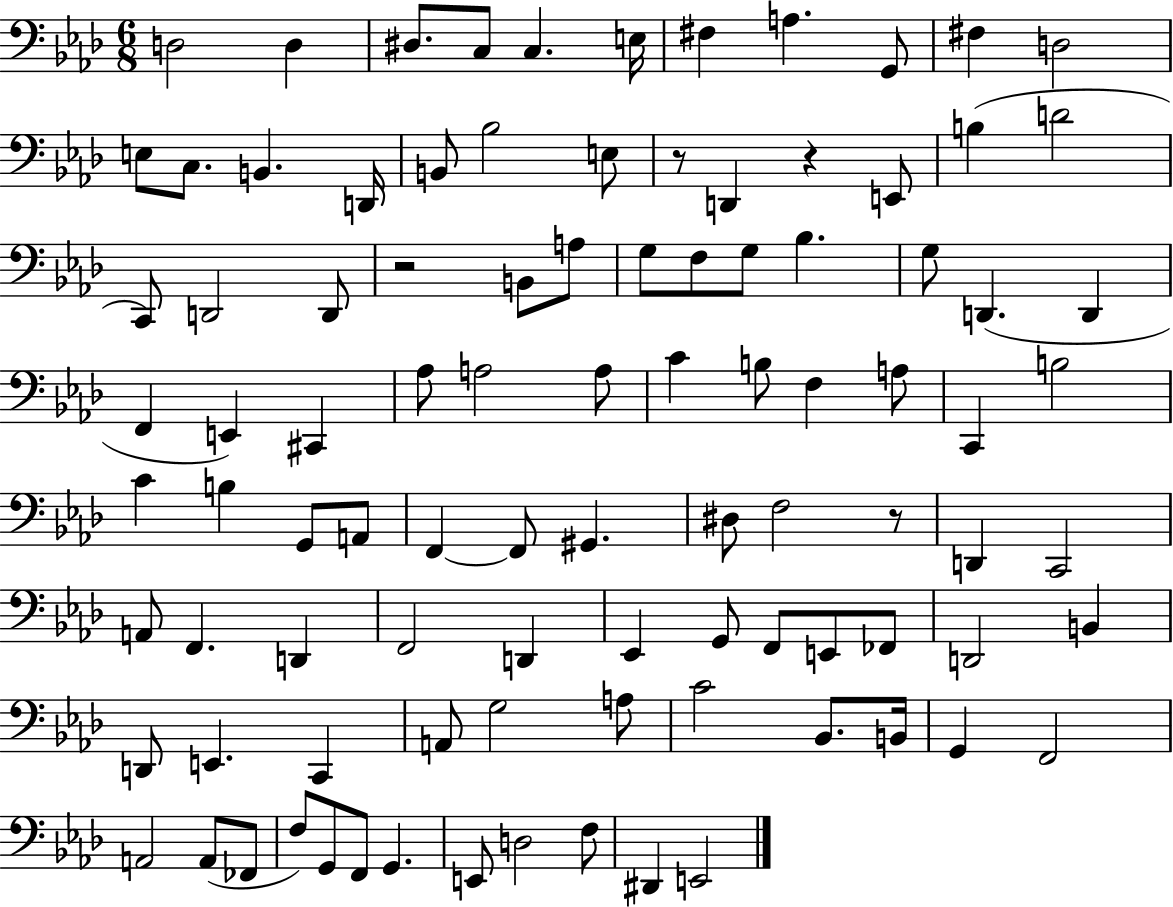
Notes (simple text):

D3/h D3/q D#3/e. C3/e C3/q. E3/s F#3/q A3/q. G2/e F#3/q D3/h E3/e C3/e. B2/q. D2/s B2/e Bb3/h E3/e R/e D2/q R/q E2/e B3/q D4/h C2/e D2/h D2/e R/h B2/e A3/e G3/e F3/e G3/e Bb3/q. G3/e D2/q. D2/q F2/q E2/q C#2/q Ab3/e A3/h A3/e C4/q B3/e F3/q A3/e C2/q B3/h C4/q B3/q G2/e A2/e F2/q F2/e G#2/q. D#3/e F3/h R/e D2/q C2/h A2/e F2/q. D2/q F2/h D2/q Eb2/q G2/e F2/e E2/e Fb2/e D2/h B2/q D2/e E2/q. C2/q A2/e G3/h A3/e C4/h Bb2/e. B2/s G2/q F2/h A2/h A2/e Fb2/e F3/e G2/e F2/e G2/q. E2/e D3/h F3/e D#2/q E2/h